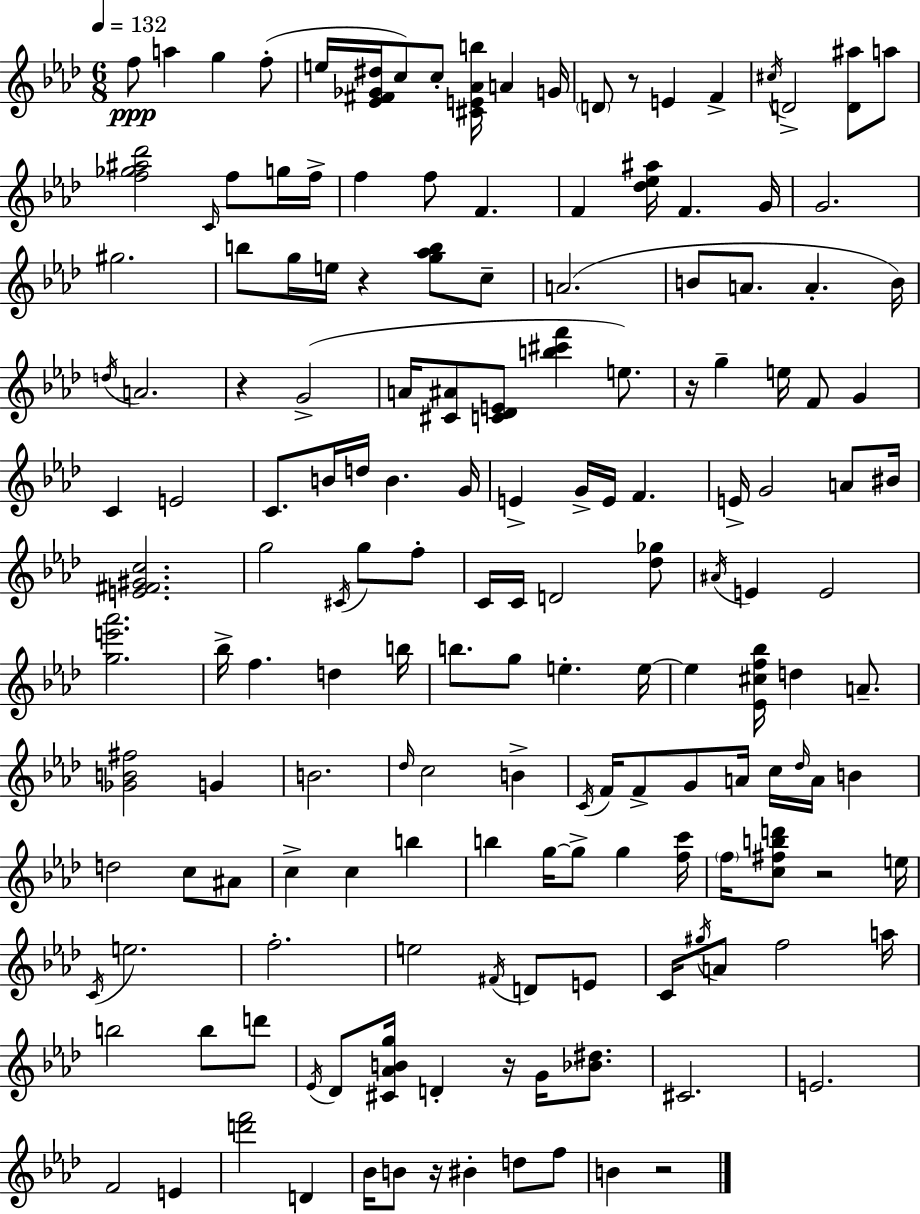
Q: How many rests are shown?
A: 8